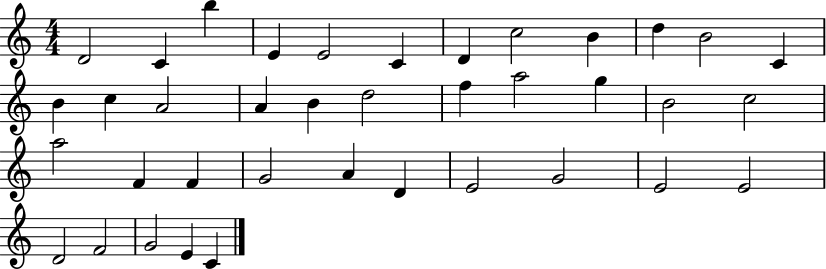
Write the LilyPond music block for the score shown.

{
  \clef treble
  \numericTimeSignature
  \time 4/4
  \key c \major
  d'2 c'4 b''4 | e'4 e'2 c'4 | d'4 c''2 b'4 | d''4 b'2 c'4 | \break b'4 c''4 a'2 | a'4 b'4 d''2 | f''4 a''2 g''4 | b'2 c''2 | \break a''2 f'4 f'4 | g'2 a'4 d'4 | e'2 g'2 | e'2 e'2 | \break d'2 f'2 | g'2 e'4 c'4 | \bar "|."
}